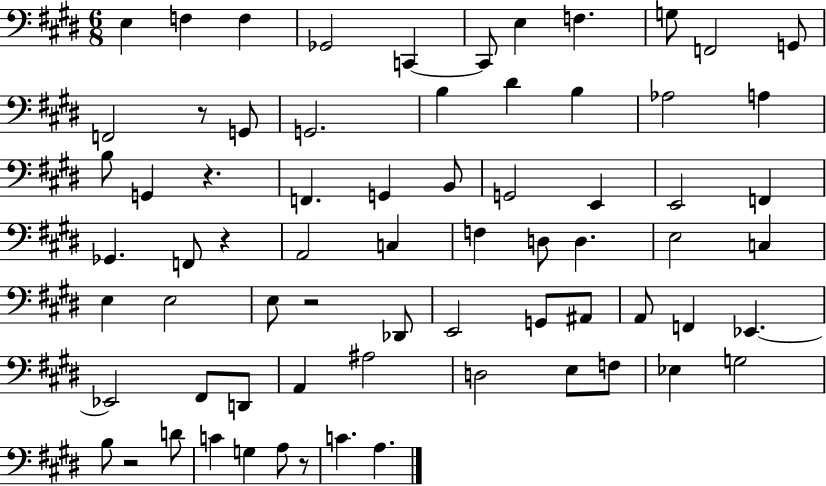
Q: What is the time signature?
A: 6/8